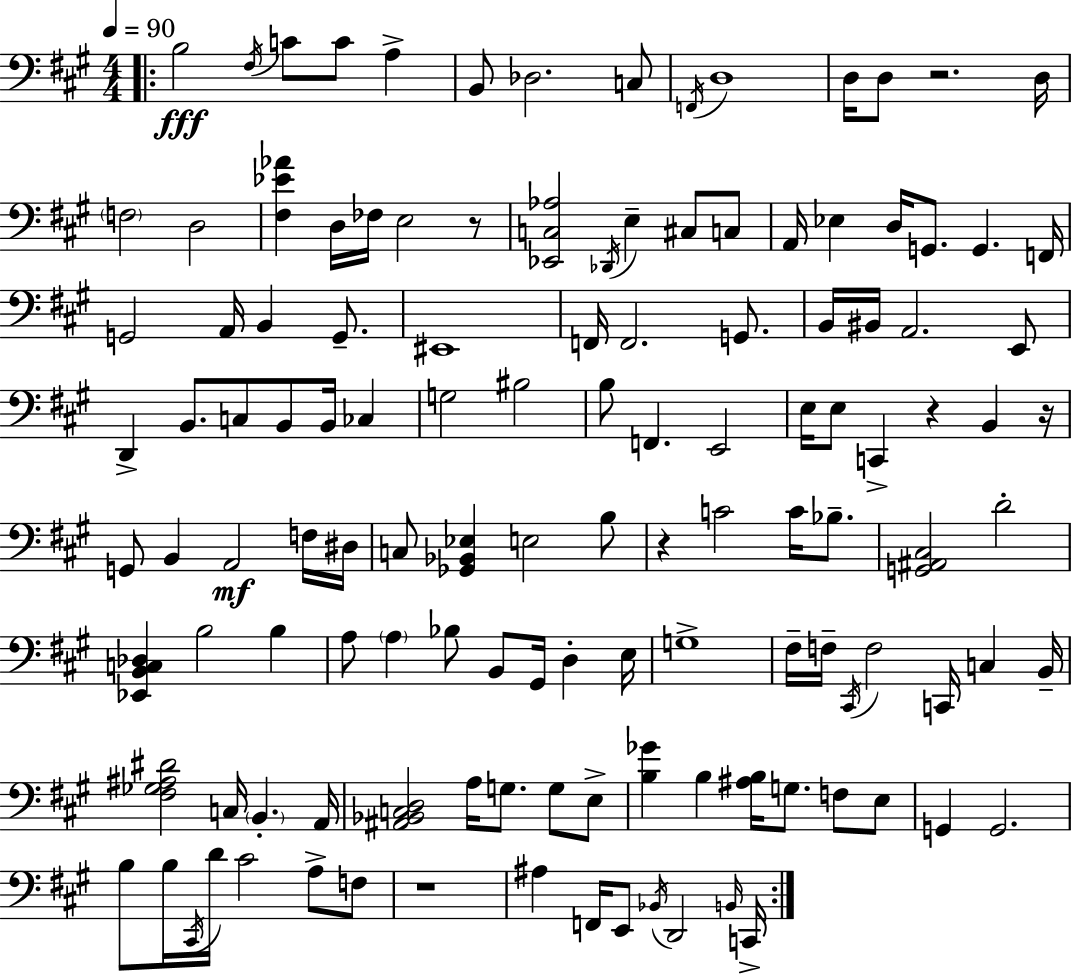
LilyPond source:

{
  \clef bass
  \numericTimeSignature
  \time 4/4
  \key a \major
  \tempo 4 = 90
  \repeat volta 2 { \bar ".|:" b2\fff \acciaccatura { fis16 } c'8 c'8 a4-> | b,8 des2. c8 | \acciaccatura { f,16 } d1 | d16 d8 r2. d16 | \break \parenthesize f2 d2 | <fis ees' aes'>4 d16 fes16 e2 r8 | <ees, c aes>2 \acciaccatura { des,16 } e4-- cis8 c8 | a,16 ees4 d16 g,8. g,4. f,16 | \break g,2 a,16 b,4 g,8.-- | eis,1 | f,16 f,2. g,8. | b,16 bis,16 a,2. e,8 | \break d,4-> b,8. c8 b,8 b,16 ces4 | g2 bis2 | b8 f,4. e,2 | e16 e8 c,4-> r4 b,4 r16 | \break g,8 b,4 a,2\mf f16 dis16 | c8 <ges, bes, ees>4 e2 b8 | r4 c'2 c'16 bes8.-- | <g, ais, cis>2 d'2-. | \break <ees, b, c des>4 b2 b4 | a8 \parenthesize a4 bes8 b,8 gis,16 d4-. e16 | g1-> | fis16-- f16-- \acciaccatura { cis,16 } f2 c,16 c4 b,16-- | \break <fis ges ais dis'>2 c16 \parenthesize b,4.-. a,16 | <ais, bes, c d>2 a16 g8. g8 e8-> | <b ges'>4 b4 <ais b>16 g8. f8 e8 | g,4 g,2. | \break b8 b16 \acciaccatura { cis,16 } d'16 cis'2 a8-> f8 | r1 | ais4 f,16 e,8 \acciaccatura { bes,16 } d,2 \grace { b,16 } c,16-> | }
}